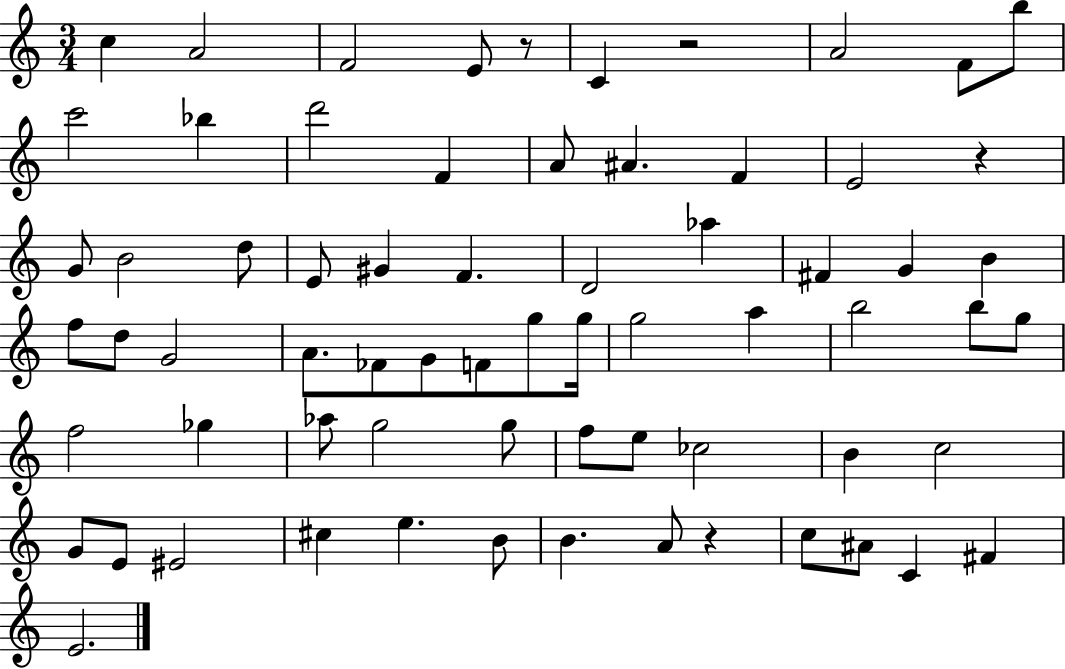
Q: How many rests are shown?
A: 4